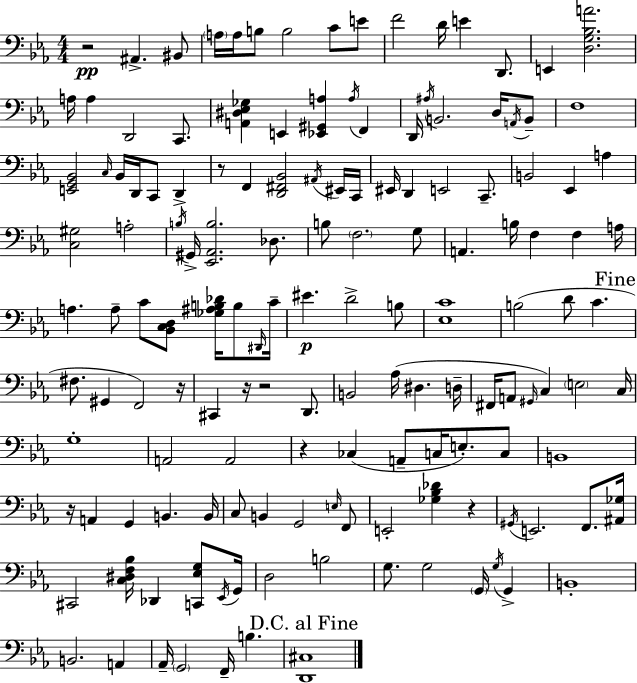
{
  \clef bass
  \numericTimeSignature
  \time 4/4
  \key c \minor
  r2\pp ais,4.-> bis,8 | \parenthesize a16 a16 b8 b2 c'8 e'8 | f'2 d'16 e'4 d,8. | e,4 <d g bes a'>2. | \break a16 a4 d,2 c,8. | <a, dis ees ges>4 e,4 <ees, gis, a>4 \acciaccatura { a16 } f,4 | d,16 \acciaccatura { ais16 } b,2. d16 \acciaccatura { a,16 } b,8-- | f1 | \break <e, g, bes,>2 \grace { c16 } bes,16 d,16 c,8 d,4-> | r8 f,4 <d, fis, bes,>2 \acciaccatura { ais,16 } eis,16 c,16 | eis,16 d,4 e,2 c,8.-- | b,2 ees,4 a4 | \break <c gis>2 a2-. | \acciaccatura { b16 } gis,16-> <ees, aes, b>2. des8. | b8 \parenthesize f2. g8 | a,4. b16 f4 f4 a16 | \break a4. a8-- c'8 <bes, c d>8 <ges ais b des'>16 b8 \grace { dis,16 } c'16-- | eis'4.\p d'2-> b8 | <ees c'>1 | b2( d'8 c'4. | \break \once \override Score.RehearsalMark.break-visibility = #begin-of-line-invisible \once \override Score.RehearsalMark.self-alignment-X = #RIGHT \mark "Fine" fis8. gis,4 f,2) r16 | cis,4 r16 r2 d,8. | b,2 aes16( dis4. d16-- | fis,16 a,8 \grace { gis,16 }) c4 \parenthesize e2 c16 | \break g1-. | a,2 a,2 | r4 ces4( a,8-- c16 e8.-.) c8 | b,1 | \break r16 a,4 g,4 b,4. b,16 | c8 b,4 g,2 \grace { e16 } f,8 | e,2-. <ges bes des'>4 r4 | \acciaccatura { gis,16 } e,2. f,8. <ais, ges>16 | \break cis,2 <c dis f bes>16 des,4 <c, ees g>8 \acciaccatura { ees,16 } g,16 | d2 b2 | g8. g2 \parenthesize g,16 \acciaccatura { g16 } g,4-> | b,1-. | \break b,2. a,4 | aes,16-- \parenthesize g,2 f,16-- b4. | <d, cis>1 | \once \override Score.RehearsalMark.break-visibility = #begin-of-line-invisible \once \override Score.RehearsalMark.self-alignment-X = #RIGHT \mark "D.C. al Fine" \bar "|."
}